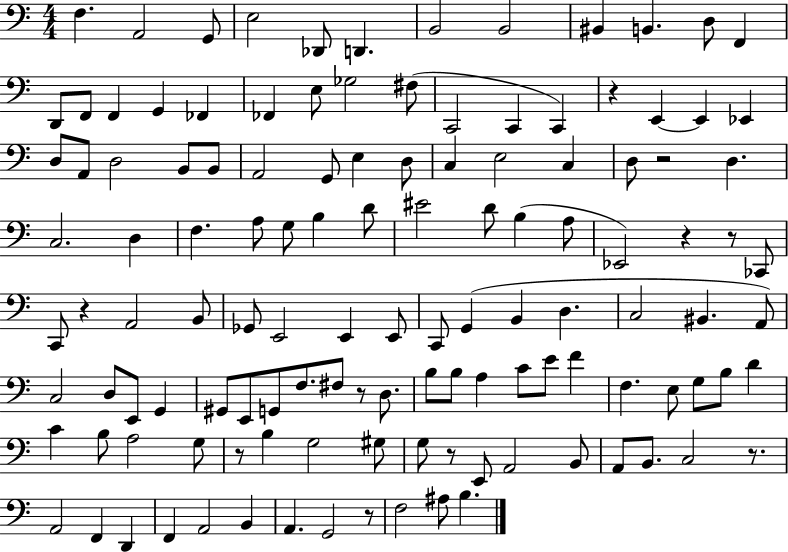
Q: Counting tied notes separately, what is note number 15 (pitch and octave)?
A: F2